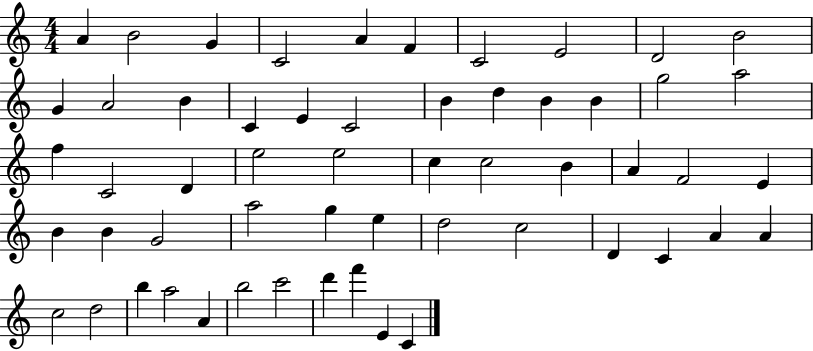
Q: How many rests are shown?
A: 0